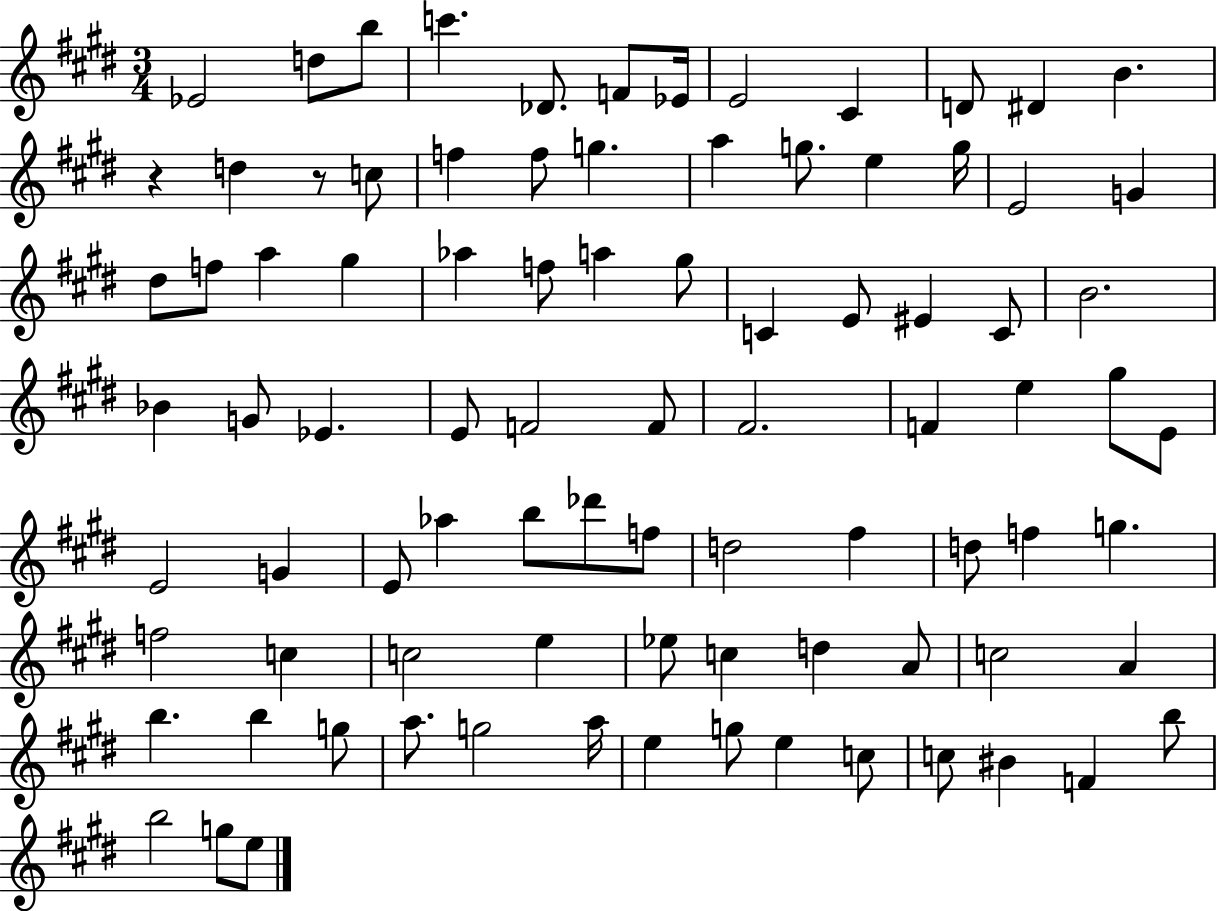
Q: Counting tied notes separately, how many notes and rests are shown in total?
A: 88